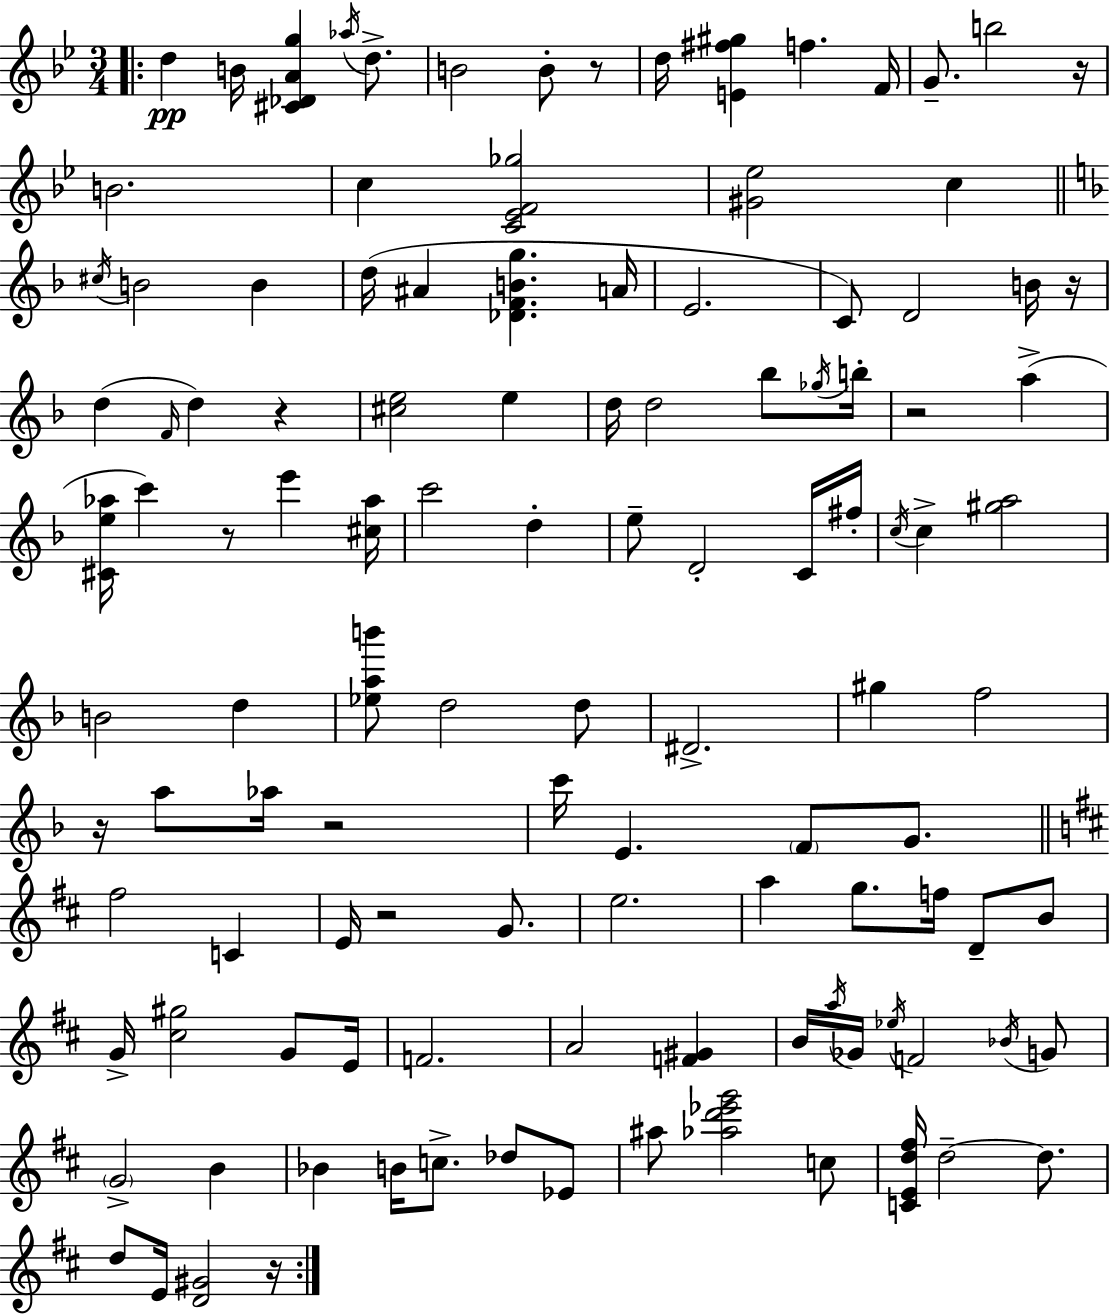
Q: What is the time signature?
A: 3/4